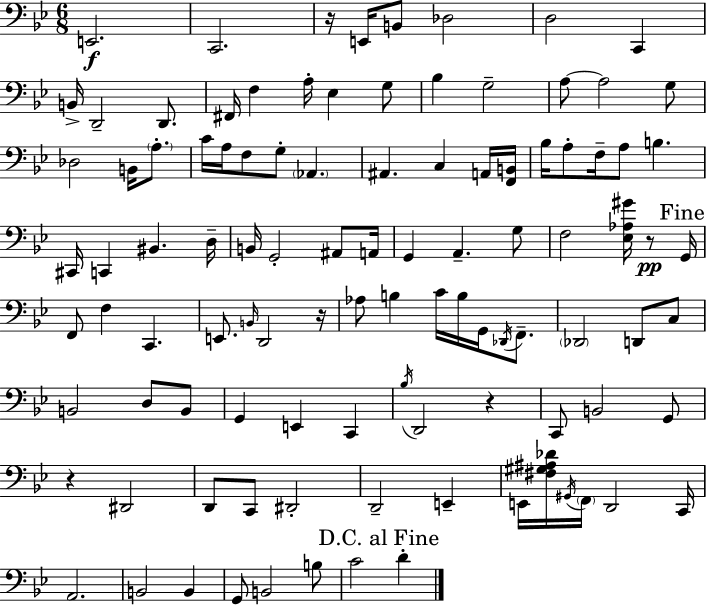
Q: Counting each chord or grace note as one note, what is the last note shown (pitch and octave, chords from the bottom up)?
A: D4